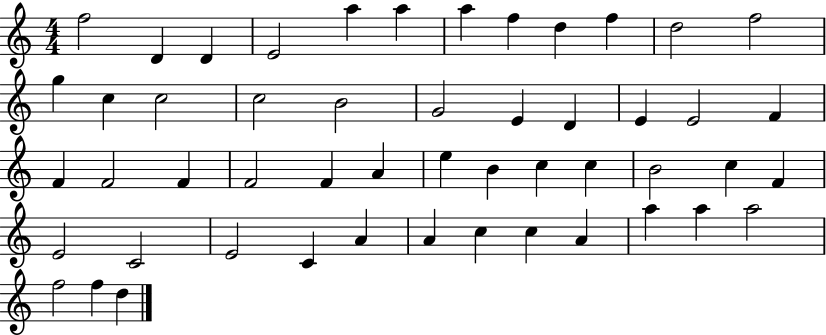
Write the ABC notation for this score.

X:1
T:
M:4/4
L:1/8
K:C
f4 D2 D2 | E4 a2 a2 | a2 f2 d2 f2 | d4 f4 |
g2 c2 c4 | c4 B4 | G4 E2 D2 | E2 E4 F2 |
F2 F4 F2 | F4 F2 A2 | e2 B2 c2 c2 | B4 c2 F2 |
E4 C4 | E4 C2 A2 | A2 c2 c2 A2 | a2 a2 a4 |
f4 f2 d2 |]